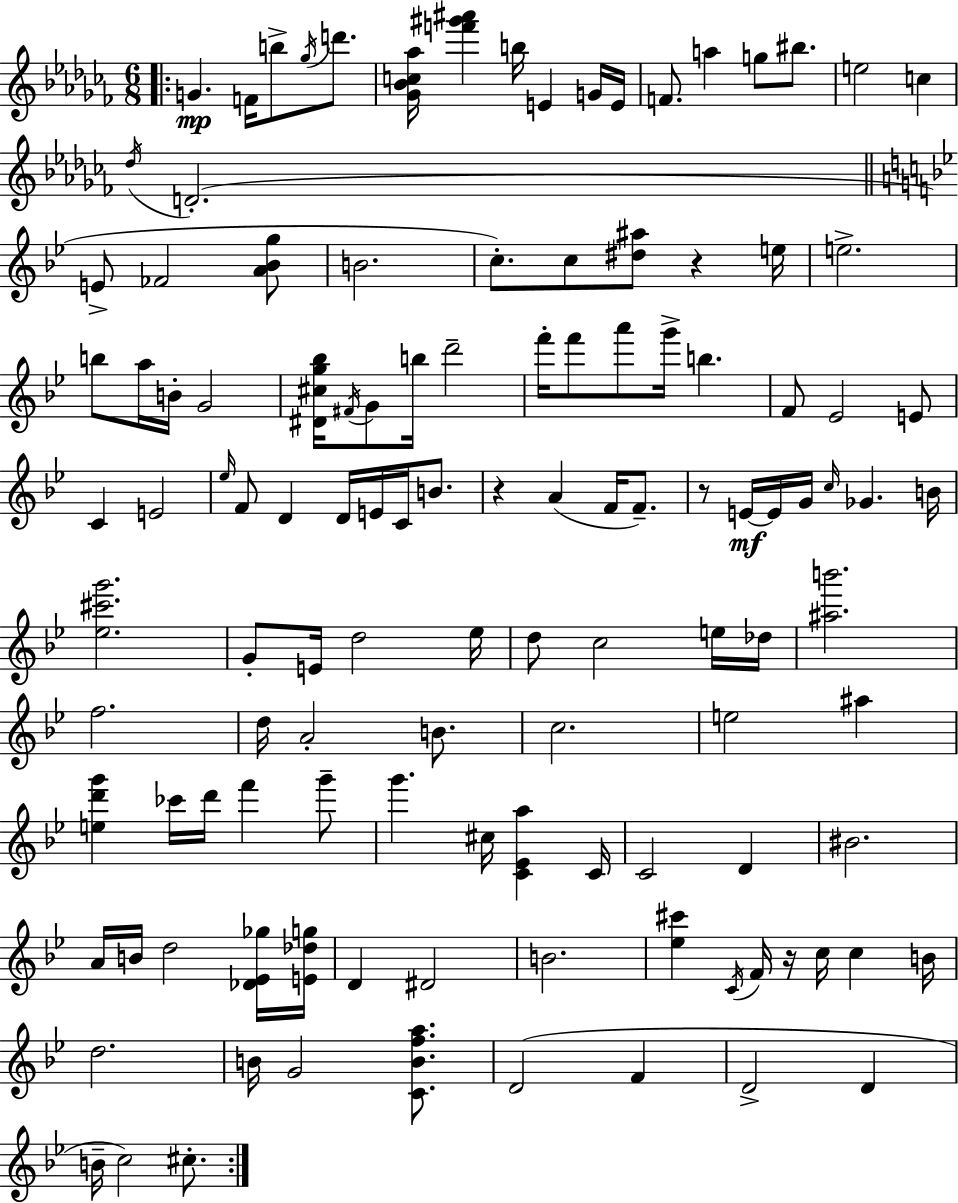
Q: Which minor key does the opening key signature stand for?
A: Ab minor